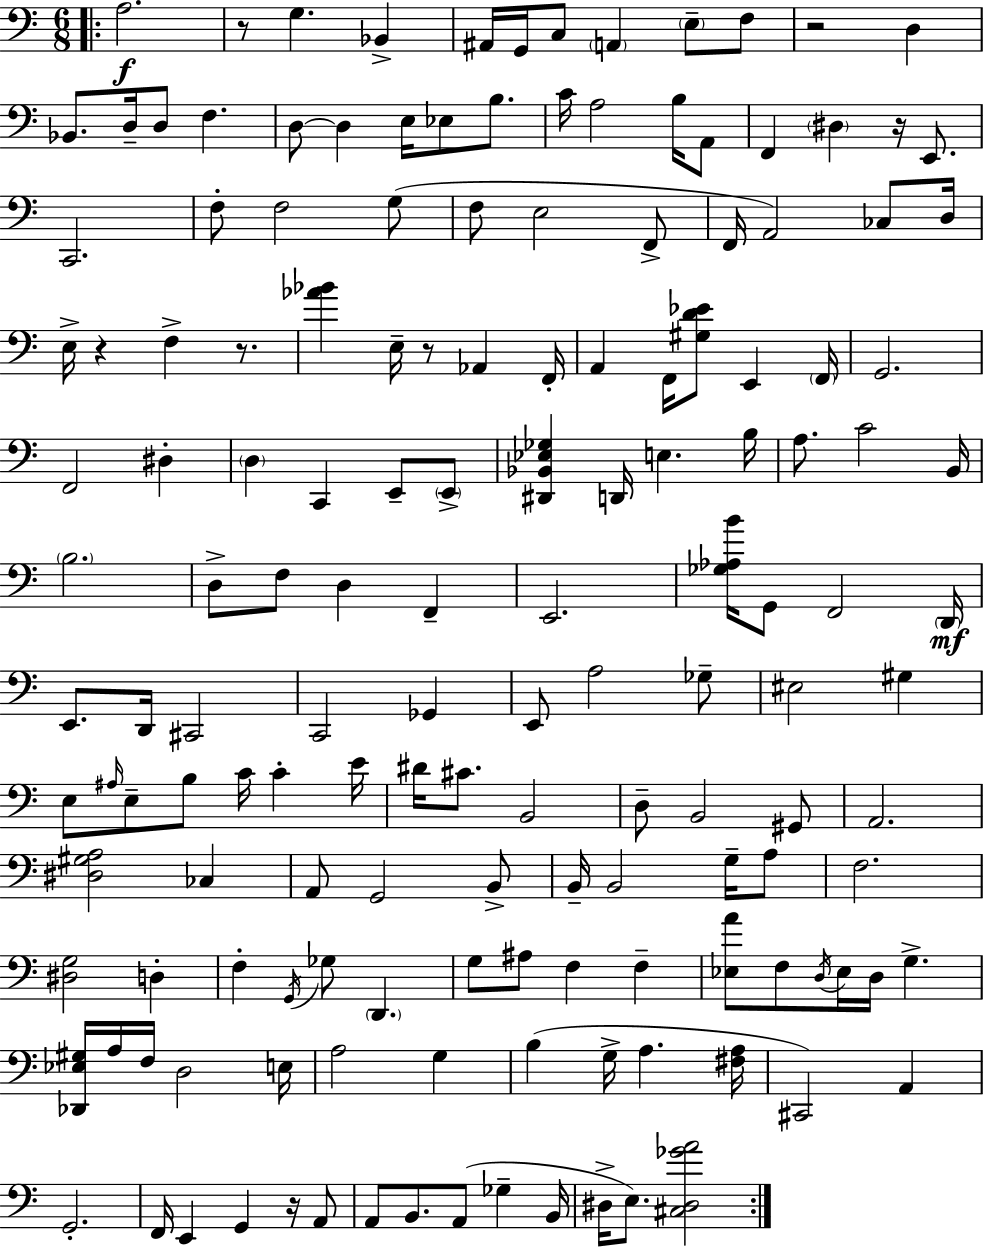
{
  \clef bass
  \numericTimeSignature
  \time 6/8
  \key c \major
  \repeat volta 2 { \bar ".|:" a2.\f | r8 g4. bes,4-> | ais,16 g,16 c8 \parenthesize a,4 \parenthesize e8-- f8 | r2 d4 | \break bes,8. d16-- d8 f4. | d8~ d4 e16 ees8 b8. | c'16 a2 b16 a,8 | f,4 \parenthesize dis4 r16 e,8. | \break c,2. | f8-. f2 g8( | f8 e2 f,8-> | f,16 a,2) ces8 d16 | \break e16-> r4 f4-> r8. | <aes' bes'>4 e16-- r8 aes,4 f,16-. | a,4 f,16 <gis d' ees'>8 e,4 \parenthesize f,16 | g,2. | \break f,2 dis4-. | \parenthesize d4 c,4 e,8-- \parenthesize e,8-> | <dis, bes, ees ges>4 d,16 e4. b16 | a8. c'2 b,16 | \break \parenthesize b2. | d8-> f8 d4 f,4-- | e,2. | <ges aes b'>16 g,8 f,2 \parenthesize d,16\mf | \break e,8. d,16 cis,2 | c,2 ges,4 | e,8 a2 ges8-- | eis2 gis4 | \break e8 \grace { ais16 } e8-- b8 c'16 c'4-. e'16 | dis'16 cis'8. b,2 | d8-- b,2 gis,8 | a,2. | \break <dis gis a>2 ces4 | a,8 g,2 b,8-> | b,16-- b,2 g16-- a8 | f2. | \break <dis g>2 d4-. | f4-. \acciaccatura { g,16 } ges8 \parenthesize d,4. | g8 ais8 f4 f4-- | <ees a'>8 f8 \acciaccatura { d16 } ees16 d16 g4.-> | \break <des, ees gis>16 a16 f16 d2 e16 | a2 g4 | b4( g16-> a4. <fis a>16 | cis,2) a,4 | \break g,2.-. | f,16 e,4 g,4 r16 a,8 | a,8 b,8. a,8( ges4-- b,16 | dis16-> e8.) <cis dis ges' a'>2 | \break }
}